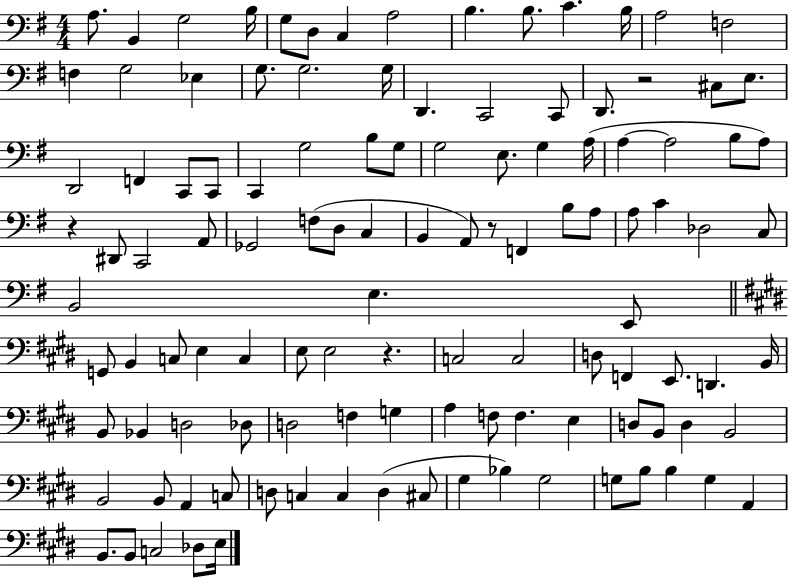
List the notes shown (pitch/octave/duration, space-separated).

A3/e. B2/q G3/h B3/s G3/e D3/e C3/q A3/h B3/q. B3/e. C4/q. B3/s A3/h F3/h F3/q G3/h Eb3/q G3/e. G3/h. G3/s D2/q. C2/h C2/e D2/e. R/h C#3/e E3/e. D2/h F2/q C2/e C2/e C2/q G3/h B3/e G3/e G3/h E3/e. G3/q A3/s A3/q A3/h B3/e A3/e R/q D#2/e C2/h A2/e Gb2/h F3/e D3/e C3/q B2/q A2/e R/e F2/q B3/e A3/e A3/e C4/q Db3/h C3/e B2/h E3/q. E2/e G2/e B2/q C3/e E3/q C3/q E3/e E3/h R/q. C3/h C3/h D3/e F2/q E2/e. D2/q. B2/s B2/e Bb2/q D3/h Db3/e D3/h F3/q G3/q A3/q F3/e F3/q. E3/q D3/e B2/e D3/q B2/h B2/h B2/e A2/q C3/e D3/e C3/q C3/q D3/q C#3/e G#3/q Bb3/q G#3/h G3/e B3/e B3/q G3/q A2/q B2/e. B2/e C3/h Db3/e E3/s